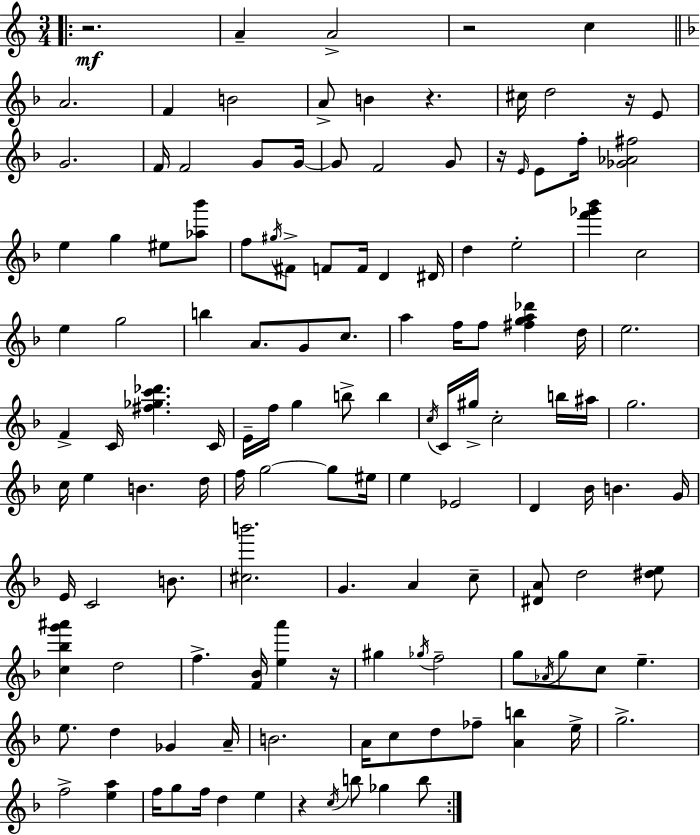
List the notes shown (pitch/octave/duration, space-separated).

R/h. A4/q A4/h R/h C5/q A4/h. F4/q B4/h A4/e B4/q R/q. C#5/s D5/h R/s E4/e G4/h. F4/s F4/h G4/e G4/s G4/e F4/h G4/e R/s {E4/s} E4/e F5/s [Gb4,Ab4,F#5]/h E5/q G5/q E#5/e [Ab5,Bb6]/e F5/e {G#5/s} F#4/e F4/e F4/s D4/q D#4/s D5/q E5/h [F6,Gb6,Bb6]/q C5/h E5/q G5/h B5/q A4/e. G4/e C5/e. A5/q F5/s F5/e [F#5,G5,A5,Db6]/q D5/s E5/h. F4/q C4/s [F#5,Gb5,C6,Db6]/q. C4/s E4/s F5/s G5/q B5/e B5/q {C5/s} C4/s G#5/s C5/h B5/s A#5/s G5/h. C5/s E5/q B4/q. D5/s F5/s G5/h G5/e E#5/s E5/q Eb4/h D4/q Bb4/s B4/q. G4/s E4/s C4/h B4/e. [C#5,B6]/h. G4/q. A4/q C5/e [D#4,A4]/e D5/h [D#5,E5]/e [C5,Bb5,G6,A#6]/q D5/h F5/q. [F4,Bb4]/s [E5,A6]/q R/s G#5/q {Gb5/s} F5/h G5/e {Ab4/s} G5/e C5/e E5/q. E5/e. D5/q Gb4/q A4/s B4/h. A4/s C5/e D5/e Fb5/e [A4,B5]/q E5/s G5/h. F5/h [E5,A5]/q F5/s G5/e F5/s D5/q E5/q R/q {C5/s} B5/e Gb5/q B5/e